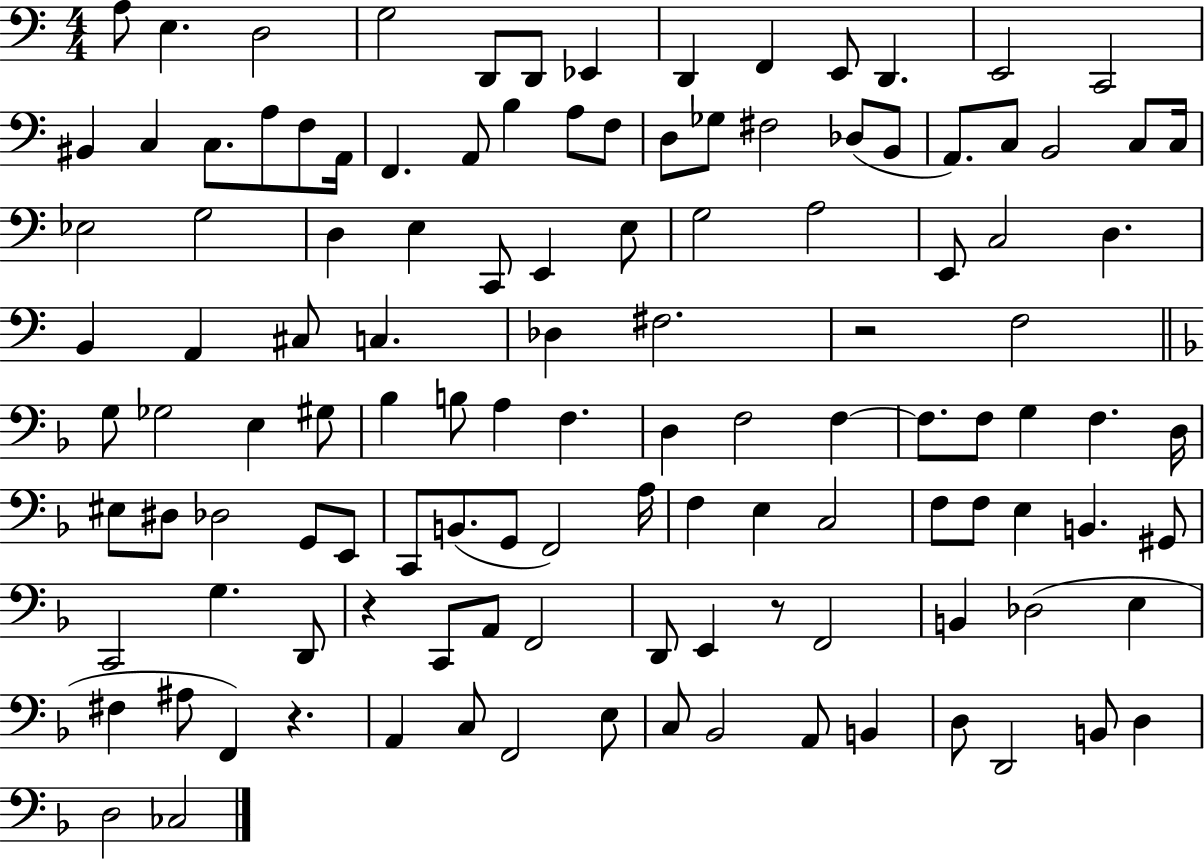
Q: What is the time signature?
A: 4/4